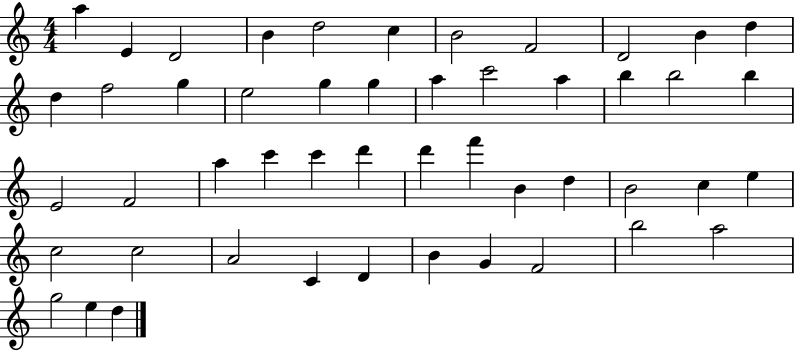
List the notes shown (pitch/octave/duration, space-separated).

A5/q E4/q D4/h B4/q D5/h C5/q B4/h F4/h D4/h B4/q D5/q D5/q F5/h G5/q E5/h G5/q G5/q A5/q C6/h A5/q B5/q B5/h B5/q E4/h F4/h A5/q C6/q C6/q D6/q D6/q F6/q B4/q D5/q B4/h C5/q E5/q C5/h C5/h A4/h C4/q D4/q B4/q G4/q F4/h B5/h A5/h G5/h E5/q D5/q